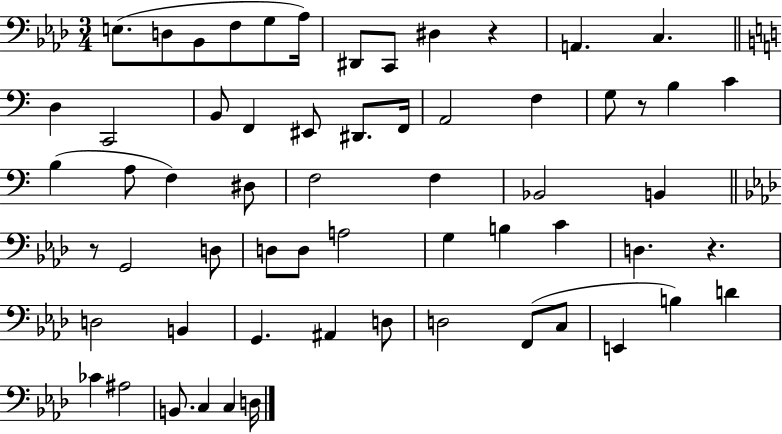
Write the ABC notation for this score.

X:1
T:
M:3/4
L:1/8
K:Ab clef=bass
(=E,3/2 =D, B,, F, G, A,/2) | ^D,, C,, ^D,2 z2 | =A,,3 C,3 ||
K:Am clef=bass
D,2 C,,4 | B,, F,,2 ^E,, ^D,,3/2 F,,/2 | A,,4 F,2 | G, z B,2 C2 |
(B,2 A, F,2) ^D, | F,4 F,2 | _B,,4 =B,,2 ||
K:Ab clef=bass
z G,,4 =D, | =D, =D, =A,4 | G,2 =B,2 C2 | =D,3 z3 |
=D,4 =B,,2 | G,,3 ^A,,2 =D, | =D,4 (F,, C, | =E,,2 =B,2) =D2 |
_C2 ^A,4 | =B,,3/2 C,2 C,2 =D,/2 |]